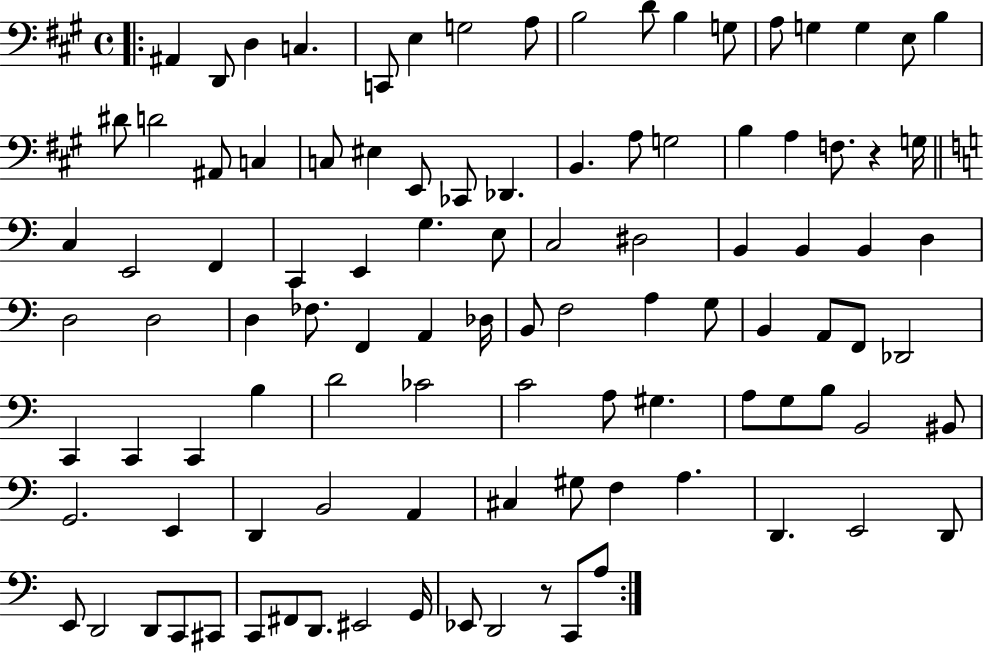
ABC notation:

X:1
T:
M:C
L:1/8
K:A clef=bass
|: ^A,,2 D,, D,2 =C,3 | =C,, E,2 =G,4 A, | B,4 D B,2 =G, | A, =G,2 =G,2 E, B,2 |
^D =D4 ^A,, =C,2 | =C, ^E,2 =E,, _C,, _D,,3 | B,,3 A, =G,4 | B,2 A,2 =F,3/2 z2 =G,/2 ||
K:Am clef=bass
C,2 E,,4 F,,2 | C,,2 E,,2 G,3 E, | C,4 ^D,4 | B,,2 B,,2 B,,2 D,2 |
D,4 D,4 | D,2 _F,3/2 =F,,2 A,,2 _D,/2 | B,, F,4 A,2 G, | B,,2 A,, F,, _D,,4 |
C,,2 C,,2 C,,2 B,2 | D4 _C4 | C4 A, ^G,3 | A, G, B, B,,4 ^B,, |
G,,6 E,,2 | D,,2 B,,4 A,,2 | ^C,2 ^G, F,2 A,3 | D,,3 E,,4 D,, |
E,, D,,4 D,, C,, ^C,, | C,, ^F,, D,,3/2 ^E,,4 G,,/2 | _E,, D,,4 z C,, A, :|